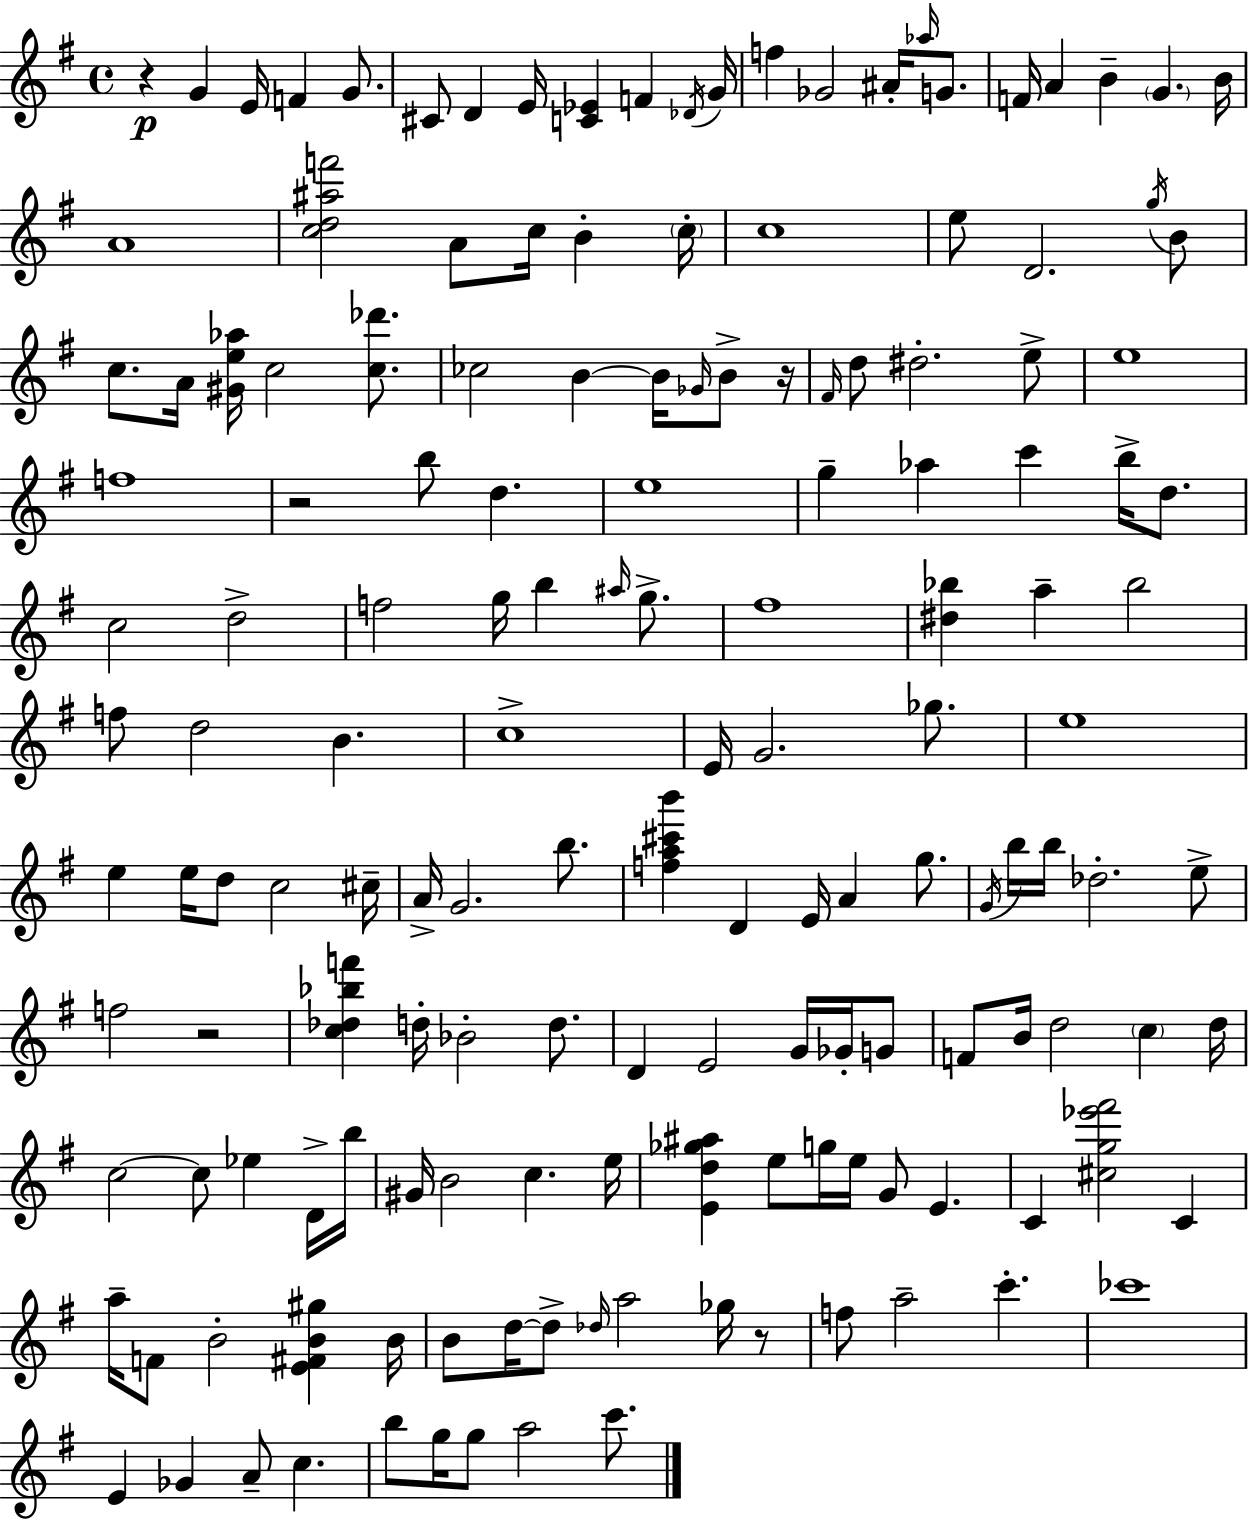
{
  \clef treble
  \time 4/4
  \defaultTimeSignature
  \key e \minor
  r4\p g'4 e'16 f'4 g'8. | cis'8 d'4 e'16 <c' ees'>4 f'4 \acciaccatura { des'16 } g'16 | f''4 ges'2 ais'16-. \grace { aes''16 } g'8. | f'16 a'4 b'4-- \parenthesize g'4. b'16 | \break a'1 | <c'' d'' ais'' f'''>2 a'8 c''16 b'4-. \parenthesize c''16-. | c''1 | e''8 d'2. \acciaccatura { g''16 } b'8 | \break c''8. a'16 <gis' e'' aes''>16 c''2 <c'' des'''>8. | ces''2 b'4~ b'16 \grace { ges'16 } b'8-> r16 | \grace { fis'16 } d''8 dis''2.-. e''8-> | e''1 | \break f''1 | r2 b''8 d''4. | e''1 | g''4-- aes''4 c'''4 b''16-> d''8. | \break c''2 d''2-> | f''2 g''16 b''4 \grace { ais''16 } g''8.-> | fis''1 | <dis'' bes''>4 a''4-- bes''2 | \break f''8 d''2 b'4. | c''1-> | e'16 g'2. ges''8. | e''1 | \break e''4 e''16 d''8 c''2 cis''16-- | a'16-> g'2. b''8. | <f'' a'' cis''' b'''>4 d'4 e'16 a'4 g''8. | \acciaccatura { g'16 } b''16 b''16 des''2.-. e''8-> | \break f''2 r2 | <c'' des'' bes'' f'''>4 d''16-. bes'2-. d''8. | d'4 e'2 g'16 ges'16-. g'8 | f'8 b'16 d''2 \parenthesize c''4 d''16 | \break c''2~ c''8 ees''4 d'16-> b''16 | gis'16 b'2 c''4. e''16 | <e' d'' ges'' ais''>4 e''8 g''16 e''16 g'8 e'4. | c'4 <cis'' g'' ees''' fis'''>2 c'4 | \break a''16-- f'8 b'2-. <e' fis' b' gis''>4 b'16 | b'8 d''16~ d''8-> \grace { des''16 } a''2 ges''16 r8 | f''8 a''2-- c'''4.-. | ces'''1 | \break e'4 ges'4 a'8-- c''4. | b''8 g''16 g''8 a''2 c'''8. | \bar "|."
}